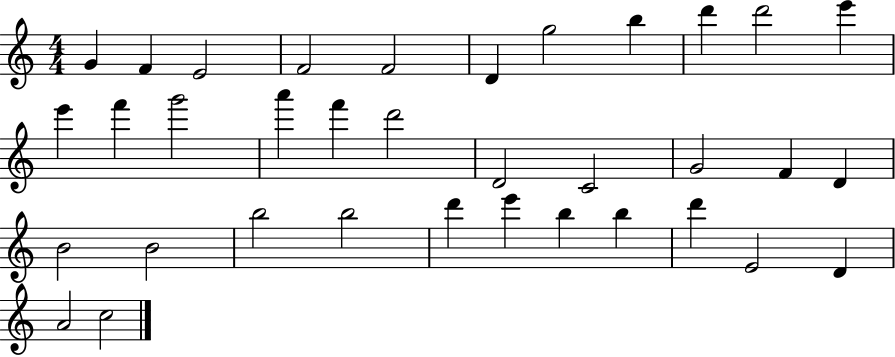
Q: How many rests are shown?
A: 0